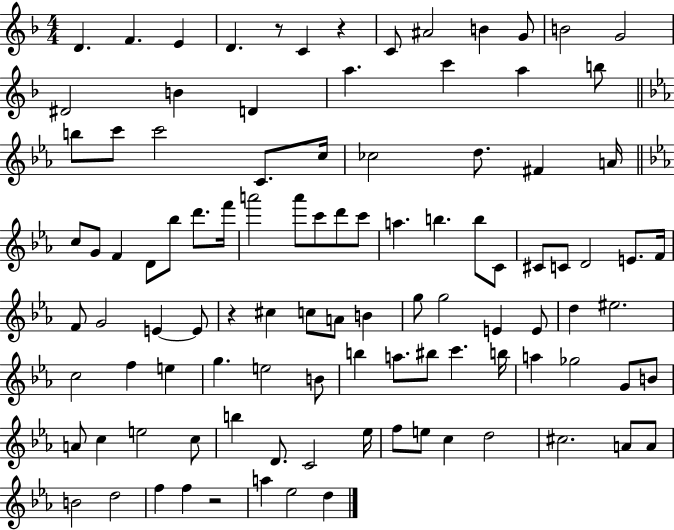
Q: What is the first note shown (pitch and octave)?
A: D4